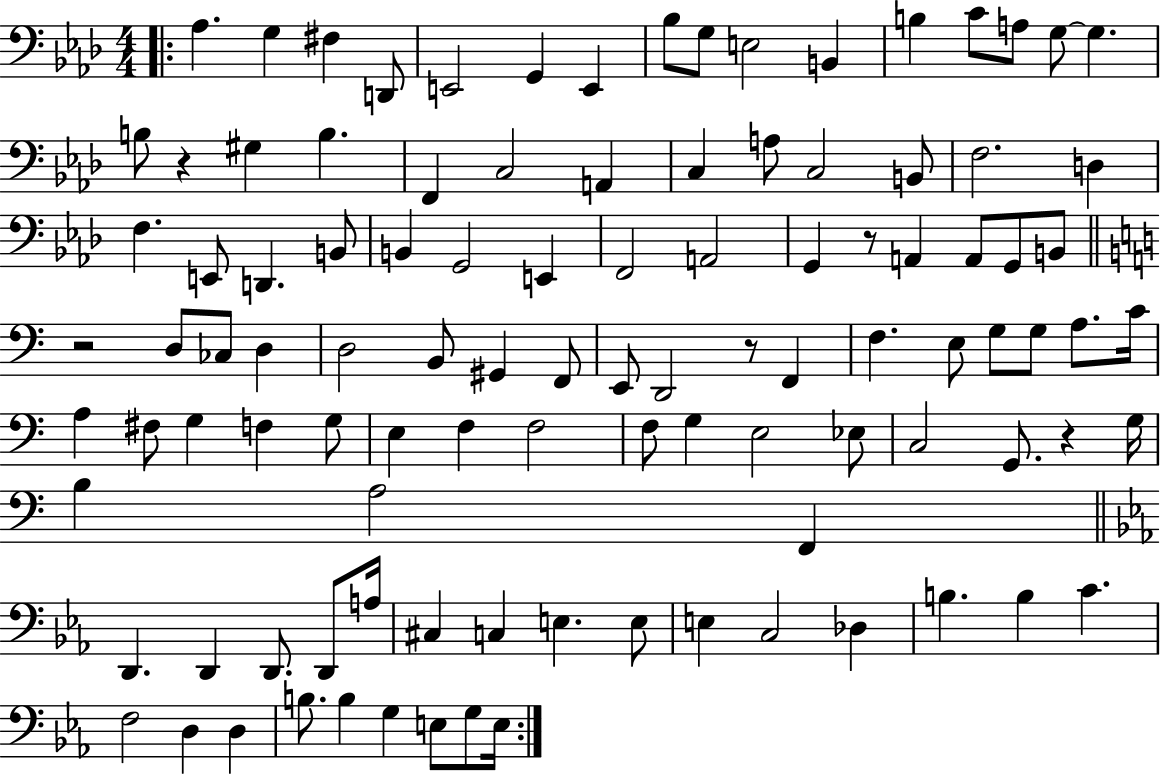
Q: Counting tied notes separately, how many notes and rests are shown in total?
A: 105